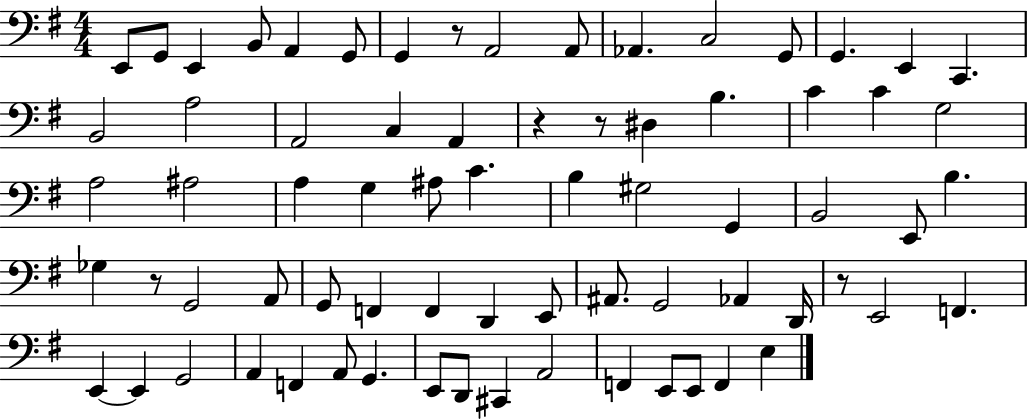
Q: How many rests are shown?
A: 5